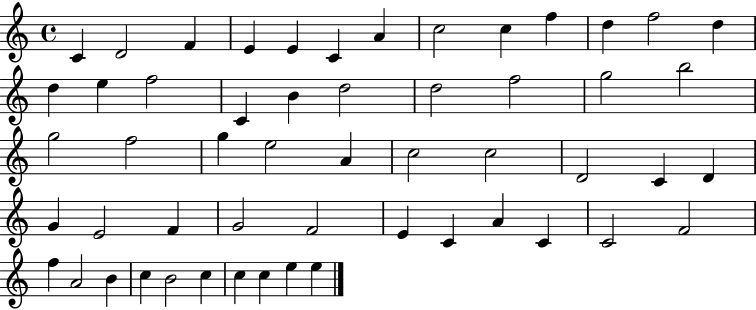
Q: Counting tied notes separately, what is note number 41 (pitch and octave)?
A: A4